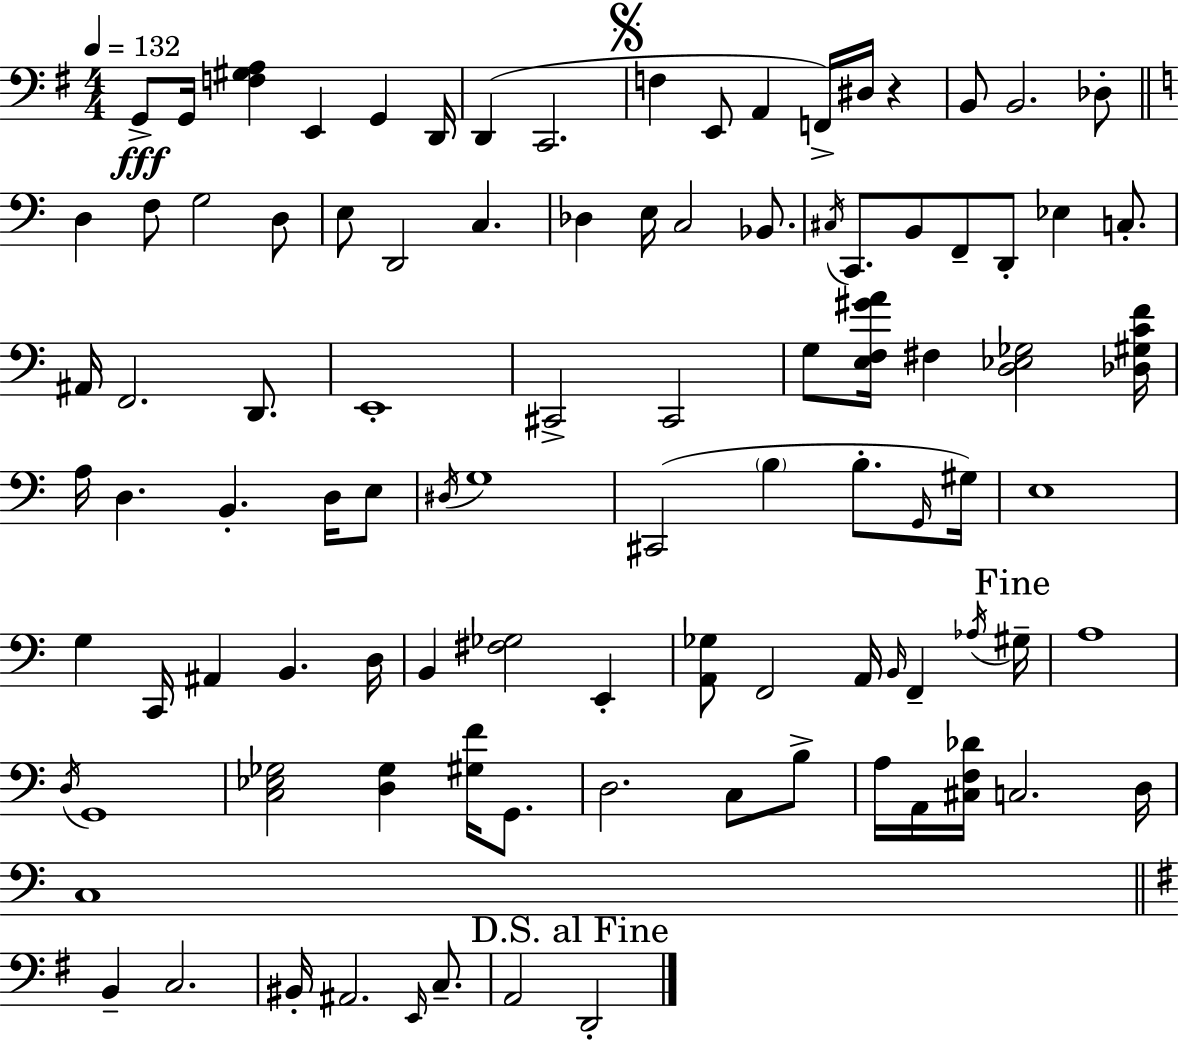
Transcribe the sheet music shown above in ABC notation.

X:1
T:
M:4/4
L:1/8
Q:1/4=132
K:G clef=bass
!fff!!accent!G,, G,,/2 [=F,^G,A,]2 E,,2 =G,,2 D,,/2 | (D,,2 C,,6 !segno!| =F,2 E,, A,,2 !accent!=F,,/2) ^D,/2 z2 | B,, B,,6 ._D, ||
K:C clef=bass
D,2 F, G,4 D, | E, D,,4 C,3 | _D,2 E,/2 C,4 _B,,3/2 | {/^C,/2} =C,,3/2 B,, !tenuto!F,, .D,, _E,2 .=C,3/2 |
^A,,/2 F,,6 D,,3/2 | .E,,8 | !accent!^C,,4 ^C,,4 | G, [E,F,^GA]/2 ^F,2 [D,_E,_G,]4 [_D,^G,C=F]/2 |
A,/2 D,3 .B,,3 D,/2 E, | {/^D,/2} G,8 | (^C,,4 B,2 .B,3/2 {G,,/2} ^G,/2) | E,8 |
G,2 C,,/2 ^A,,2 B,,3 D,/2 | B,,2 [^F,_G,]4 .E,,2 | [A,,_G,] F,,4 A,,/2 {B,,/2} !tenuto!F,,2 {/_A,/2} !tenuto!^G,/2 "^Fine"| A,8 |
{/D,/2} G,,8 | [C,_E,_G,]4 [D,_G,]2 [^G,F]/2 =G,,3/2 | D,6 C, !accent!B, | A,/2 A,,/2 [^C,F,_D]/2 =C,6 =D,/2 |
C,8 ||
K:Em clef=bass
!tenuto!B,,2 C,6 | .^B,,/2 ^A,,6 {E,,/2} !tenuto!C,3/2 | A,,4 .D,,4 "^D.S. al Fine"|]